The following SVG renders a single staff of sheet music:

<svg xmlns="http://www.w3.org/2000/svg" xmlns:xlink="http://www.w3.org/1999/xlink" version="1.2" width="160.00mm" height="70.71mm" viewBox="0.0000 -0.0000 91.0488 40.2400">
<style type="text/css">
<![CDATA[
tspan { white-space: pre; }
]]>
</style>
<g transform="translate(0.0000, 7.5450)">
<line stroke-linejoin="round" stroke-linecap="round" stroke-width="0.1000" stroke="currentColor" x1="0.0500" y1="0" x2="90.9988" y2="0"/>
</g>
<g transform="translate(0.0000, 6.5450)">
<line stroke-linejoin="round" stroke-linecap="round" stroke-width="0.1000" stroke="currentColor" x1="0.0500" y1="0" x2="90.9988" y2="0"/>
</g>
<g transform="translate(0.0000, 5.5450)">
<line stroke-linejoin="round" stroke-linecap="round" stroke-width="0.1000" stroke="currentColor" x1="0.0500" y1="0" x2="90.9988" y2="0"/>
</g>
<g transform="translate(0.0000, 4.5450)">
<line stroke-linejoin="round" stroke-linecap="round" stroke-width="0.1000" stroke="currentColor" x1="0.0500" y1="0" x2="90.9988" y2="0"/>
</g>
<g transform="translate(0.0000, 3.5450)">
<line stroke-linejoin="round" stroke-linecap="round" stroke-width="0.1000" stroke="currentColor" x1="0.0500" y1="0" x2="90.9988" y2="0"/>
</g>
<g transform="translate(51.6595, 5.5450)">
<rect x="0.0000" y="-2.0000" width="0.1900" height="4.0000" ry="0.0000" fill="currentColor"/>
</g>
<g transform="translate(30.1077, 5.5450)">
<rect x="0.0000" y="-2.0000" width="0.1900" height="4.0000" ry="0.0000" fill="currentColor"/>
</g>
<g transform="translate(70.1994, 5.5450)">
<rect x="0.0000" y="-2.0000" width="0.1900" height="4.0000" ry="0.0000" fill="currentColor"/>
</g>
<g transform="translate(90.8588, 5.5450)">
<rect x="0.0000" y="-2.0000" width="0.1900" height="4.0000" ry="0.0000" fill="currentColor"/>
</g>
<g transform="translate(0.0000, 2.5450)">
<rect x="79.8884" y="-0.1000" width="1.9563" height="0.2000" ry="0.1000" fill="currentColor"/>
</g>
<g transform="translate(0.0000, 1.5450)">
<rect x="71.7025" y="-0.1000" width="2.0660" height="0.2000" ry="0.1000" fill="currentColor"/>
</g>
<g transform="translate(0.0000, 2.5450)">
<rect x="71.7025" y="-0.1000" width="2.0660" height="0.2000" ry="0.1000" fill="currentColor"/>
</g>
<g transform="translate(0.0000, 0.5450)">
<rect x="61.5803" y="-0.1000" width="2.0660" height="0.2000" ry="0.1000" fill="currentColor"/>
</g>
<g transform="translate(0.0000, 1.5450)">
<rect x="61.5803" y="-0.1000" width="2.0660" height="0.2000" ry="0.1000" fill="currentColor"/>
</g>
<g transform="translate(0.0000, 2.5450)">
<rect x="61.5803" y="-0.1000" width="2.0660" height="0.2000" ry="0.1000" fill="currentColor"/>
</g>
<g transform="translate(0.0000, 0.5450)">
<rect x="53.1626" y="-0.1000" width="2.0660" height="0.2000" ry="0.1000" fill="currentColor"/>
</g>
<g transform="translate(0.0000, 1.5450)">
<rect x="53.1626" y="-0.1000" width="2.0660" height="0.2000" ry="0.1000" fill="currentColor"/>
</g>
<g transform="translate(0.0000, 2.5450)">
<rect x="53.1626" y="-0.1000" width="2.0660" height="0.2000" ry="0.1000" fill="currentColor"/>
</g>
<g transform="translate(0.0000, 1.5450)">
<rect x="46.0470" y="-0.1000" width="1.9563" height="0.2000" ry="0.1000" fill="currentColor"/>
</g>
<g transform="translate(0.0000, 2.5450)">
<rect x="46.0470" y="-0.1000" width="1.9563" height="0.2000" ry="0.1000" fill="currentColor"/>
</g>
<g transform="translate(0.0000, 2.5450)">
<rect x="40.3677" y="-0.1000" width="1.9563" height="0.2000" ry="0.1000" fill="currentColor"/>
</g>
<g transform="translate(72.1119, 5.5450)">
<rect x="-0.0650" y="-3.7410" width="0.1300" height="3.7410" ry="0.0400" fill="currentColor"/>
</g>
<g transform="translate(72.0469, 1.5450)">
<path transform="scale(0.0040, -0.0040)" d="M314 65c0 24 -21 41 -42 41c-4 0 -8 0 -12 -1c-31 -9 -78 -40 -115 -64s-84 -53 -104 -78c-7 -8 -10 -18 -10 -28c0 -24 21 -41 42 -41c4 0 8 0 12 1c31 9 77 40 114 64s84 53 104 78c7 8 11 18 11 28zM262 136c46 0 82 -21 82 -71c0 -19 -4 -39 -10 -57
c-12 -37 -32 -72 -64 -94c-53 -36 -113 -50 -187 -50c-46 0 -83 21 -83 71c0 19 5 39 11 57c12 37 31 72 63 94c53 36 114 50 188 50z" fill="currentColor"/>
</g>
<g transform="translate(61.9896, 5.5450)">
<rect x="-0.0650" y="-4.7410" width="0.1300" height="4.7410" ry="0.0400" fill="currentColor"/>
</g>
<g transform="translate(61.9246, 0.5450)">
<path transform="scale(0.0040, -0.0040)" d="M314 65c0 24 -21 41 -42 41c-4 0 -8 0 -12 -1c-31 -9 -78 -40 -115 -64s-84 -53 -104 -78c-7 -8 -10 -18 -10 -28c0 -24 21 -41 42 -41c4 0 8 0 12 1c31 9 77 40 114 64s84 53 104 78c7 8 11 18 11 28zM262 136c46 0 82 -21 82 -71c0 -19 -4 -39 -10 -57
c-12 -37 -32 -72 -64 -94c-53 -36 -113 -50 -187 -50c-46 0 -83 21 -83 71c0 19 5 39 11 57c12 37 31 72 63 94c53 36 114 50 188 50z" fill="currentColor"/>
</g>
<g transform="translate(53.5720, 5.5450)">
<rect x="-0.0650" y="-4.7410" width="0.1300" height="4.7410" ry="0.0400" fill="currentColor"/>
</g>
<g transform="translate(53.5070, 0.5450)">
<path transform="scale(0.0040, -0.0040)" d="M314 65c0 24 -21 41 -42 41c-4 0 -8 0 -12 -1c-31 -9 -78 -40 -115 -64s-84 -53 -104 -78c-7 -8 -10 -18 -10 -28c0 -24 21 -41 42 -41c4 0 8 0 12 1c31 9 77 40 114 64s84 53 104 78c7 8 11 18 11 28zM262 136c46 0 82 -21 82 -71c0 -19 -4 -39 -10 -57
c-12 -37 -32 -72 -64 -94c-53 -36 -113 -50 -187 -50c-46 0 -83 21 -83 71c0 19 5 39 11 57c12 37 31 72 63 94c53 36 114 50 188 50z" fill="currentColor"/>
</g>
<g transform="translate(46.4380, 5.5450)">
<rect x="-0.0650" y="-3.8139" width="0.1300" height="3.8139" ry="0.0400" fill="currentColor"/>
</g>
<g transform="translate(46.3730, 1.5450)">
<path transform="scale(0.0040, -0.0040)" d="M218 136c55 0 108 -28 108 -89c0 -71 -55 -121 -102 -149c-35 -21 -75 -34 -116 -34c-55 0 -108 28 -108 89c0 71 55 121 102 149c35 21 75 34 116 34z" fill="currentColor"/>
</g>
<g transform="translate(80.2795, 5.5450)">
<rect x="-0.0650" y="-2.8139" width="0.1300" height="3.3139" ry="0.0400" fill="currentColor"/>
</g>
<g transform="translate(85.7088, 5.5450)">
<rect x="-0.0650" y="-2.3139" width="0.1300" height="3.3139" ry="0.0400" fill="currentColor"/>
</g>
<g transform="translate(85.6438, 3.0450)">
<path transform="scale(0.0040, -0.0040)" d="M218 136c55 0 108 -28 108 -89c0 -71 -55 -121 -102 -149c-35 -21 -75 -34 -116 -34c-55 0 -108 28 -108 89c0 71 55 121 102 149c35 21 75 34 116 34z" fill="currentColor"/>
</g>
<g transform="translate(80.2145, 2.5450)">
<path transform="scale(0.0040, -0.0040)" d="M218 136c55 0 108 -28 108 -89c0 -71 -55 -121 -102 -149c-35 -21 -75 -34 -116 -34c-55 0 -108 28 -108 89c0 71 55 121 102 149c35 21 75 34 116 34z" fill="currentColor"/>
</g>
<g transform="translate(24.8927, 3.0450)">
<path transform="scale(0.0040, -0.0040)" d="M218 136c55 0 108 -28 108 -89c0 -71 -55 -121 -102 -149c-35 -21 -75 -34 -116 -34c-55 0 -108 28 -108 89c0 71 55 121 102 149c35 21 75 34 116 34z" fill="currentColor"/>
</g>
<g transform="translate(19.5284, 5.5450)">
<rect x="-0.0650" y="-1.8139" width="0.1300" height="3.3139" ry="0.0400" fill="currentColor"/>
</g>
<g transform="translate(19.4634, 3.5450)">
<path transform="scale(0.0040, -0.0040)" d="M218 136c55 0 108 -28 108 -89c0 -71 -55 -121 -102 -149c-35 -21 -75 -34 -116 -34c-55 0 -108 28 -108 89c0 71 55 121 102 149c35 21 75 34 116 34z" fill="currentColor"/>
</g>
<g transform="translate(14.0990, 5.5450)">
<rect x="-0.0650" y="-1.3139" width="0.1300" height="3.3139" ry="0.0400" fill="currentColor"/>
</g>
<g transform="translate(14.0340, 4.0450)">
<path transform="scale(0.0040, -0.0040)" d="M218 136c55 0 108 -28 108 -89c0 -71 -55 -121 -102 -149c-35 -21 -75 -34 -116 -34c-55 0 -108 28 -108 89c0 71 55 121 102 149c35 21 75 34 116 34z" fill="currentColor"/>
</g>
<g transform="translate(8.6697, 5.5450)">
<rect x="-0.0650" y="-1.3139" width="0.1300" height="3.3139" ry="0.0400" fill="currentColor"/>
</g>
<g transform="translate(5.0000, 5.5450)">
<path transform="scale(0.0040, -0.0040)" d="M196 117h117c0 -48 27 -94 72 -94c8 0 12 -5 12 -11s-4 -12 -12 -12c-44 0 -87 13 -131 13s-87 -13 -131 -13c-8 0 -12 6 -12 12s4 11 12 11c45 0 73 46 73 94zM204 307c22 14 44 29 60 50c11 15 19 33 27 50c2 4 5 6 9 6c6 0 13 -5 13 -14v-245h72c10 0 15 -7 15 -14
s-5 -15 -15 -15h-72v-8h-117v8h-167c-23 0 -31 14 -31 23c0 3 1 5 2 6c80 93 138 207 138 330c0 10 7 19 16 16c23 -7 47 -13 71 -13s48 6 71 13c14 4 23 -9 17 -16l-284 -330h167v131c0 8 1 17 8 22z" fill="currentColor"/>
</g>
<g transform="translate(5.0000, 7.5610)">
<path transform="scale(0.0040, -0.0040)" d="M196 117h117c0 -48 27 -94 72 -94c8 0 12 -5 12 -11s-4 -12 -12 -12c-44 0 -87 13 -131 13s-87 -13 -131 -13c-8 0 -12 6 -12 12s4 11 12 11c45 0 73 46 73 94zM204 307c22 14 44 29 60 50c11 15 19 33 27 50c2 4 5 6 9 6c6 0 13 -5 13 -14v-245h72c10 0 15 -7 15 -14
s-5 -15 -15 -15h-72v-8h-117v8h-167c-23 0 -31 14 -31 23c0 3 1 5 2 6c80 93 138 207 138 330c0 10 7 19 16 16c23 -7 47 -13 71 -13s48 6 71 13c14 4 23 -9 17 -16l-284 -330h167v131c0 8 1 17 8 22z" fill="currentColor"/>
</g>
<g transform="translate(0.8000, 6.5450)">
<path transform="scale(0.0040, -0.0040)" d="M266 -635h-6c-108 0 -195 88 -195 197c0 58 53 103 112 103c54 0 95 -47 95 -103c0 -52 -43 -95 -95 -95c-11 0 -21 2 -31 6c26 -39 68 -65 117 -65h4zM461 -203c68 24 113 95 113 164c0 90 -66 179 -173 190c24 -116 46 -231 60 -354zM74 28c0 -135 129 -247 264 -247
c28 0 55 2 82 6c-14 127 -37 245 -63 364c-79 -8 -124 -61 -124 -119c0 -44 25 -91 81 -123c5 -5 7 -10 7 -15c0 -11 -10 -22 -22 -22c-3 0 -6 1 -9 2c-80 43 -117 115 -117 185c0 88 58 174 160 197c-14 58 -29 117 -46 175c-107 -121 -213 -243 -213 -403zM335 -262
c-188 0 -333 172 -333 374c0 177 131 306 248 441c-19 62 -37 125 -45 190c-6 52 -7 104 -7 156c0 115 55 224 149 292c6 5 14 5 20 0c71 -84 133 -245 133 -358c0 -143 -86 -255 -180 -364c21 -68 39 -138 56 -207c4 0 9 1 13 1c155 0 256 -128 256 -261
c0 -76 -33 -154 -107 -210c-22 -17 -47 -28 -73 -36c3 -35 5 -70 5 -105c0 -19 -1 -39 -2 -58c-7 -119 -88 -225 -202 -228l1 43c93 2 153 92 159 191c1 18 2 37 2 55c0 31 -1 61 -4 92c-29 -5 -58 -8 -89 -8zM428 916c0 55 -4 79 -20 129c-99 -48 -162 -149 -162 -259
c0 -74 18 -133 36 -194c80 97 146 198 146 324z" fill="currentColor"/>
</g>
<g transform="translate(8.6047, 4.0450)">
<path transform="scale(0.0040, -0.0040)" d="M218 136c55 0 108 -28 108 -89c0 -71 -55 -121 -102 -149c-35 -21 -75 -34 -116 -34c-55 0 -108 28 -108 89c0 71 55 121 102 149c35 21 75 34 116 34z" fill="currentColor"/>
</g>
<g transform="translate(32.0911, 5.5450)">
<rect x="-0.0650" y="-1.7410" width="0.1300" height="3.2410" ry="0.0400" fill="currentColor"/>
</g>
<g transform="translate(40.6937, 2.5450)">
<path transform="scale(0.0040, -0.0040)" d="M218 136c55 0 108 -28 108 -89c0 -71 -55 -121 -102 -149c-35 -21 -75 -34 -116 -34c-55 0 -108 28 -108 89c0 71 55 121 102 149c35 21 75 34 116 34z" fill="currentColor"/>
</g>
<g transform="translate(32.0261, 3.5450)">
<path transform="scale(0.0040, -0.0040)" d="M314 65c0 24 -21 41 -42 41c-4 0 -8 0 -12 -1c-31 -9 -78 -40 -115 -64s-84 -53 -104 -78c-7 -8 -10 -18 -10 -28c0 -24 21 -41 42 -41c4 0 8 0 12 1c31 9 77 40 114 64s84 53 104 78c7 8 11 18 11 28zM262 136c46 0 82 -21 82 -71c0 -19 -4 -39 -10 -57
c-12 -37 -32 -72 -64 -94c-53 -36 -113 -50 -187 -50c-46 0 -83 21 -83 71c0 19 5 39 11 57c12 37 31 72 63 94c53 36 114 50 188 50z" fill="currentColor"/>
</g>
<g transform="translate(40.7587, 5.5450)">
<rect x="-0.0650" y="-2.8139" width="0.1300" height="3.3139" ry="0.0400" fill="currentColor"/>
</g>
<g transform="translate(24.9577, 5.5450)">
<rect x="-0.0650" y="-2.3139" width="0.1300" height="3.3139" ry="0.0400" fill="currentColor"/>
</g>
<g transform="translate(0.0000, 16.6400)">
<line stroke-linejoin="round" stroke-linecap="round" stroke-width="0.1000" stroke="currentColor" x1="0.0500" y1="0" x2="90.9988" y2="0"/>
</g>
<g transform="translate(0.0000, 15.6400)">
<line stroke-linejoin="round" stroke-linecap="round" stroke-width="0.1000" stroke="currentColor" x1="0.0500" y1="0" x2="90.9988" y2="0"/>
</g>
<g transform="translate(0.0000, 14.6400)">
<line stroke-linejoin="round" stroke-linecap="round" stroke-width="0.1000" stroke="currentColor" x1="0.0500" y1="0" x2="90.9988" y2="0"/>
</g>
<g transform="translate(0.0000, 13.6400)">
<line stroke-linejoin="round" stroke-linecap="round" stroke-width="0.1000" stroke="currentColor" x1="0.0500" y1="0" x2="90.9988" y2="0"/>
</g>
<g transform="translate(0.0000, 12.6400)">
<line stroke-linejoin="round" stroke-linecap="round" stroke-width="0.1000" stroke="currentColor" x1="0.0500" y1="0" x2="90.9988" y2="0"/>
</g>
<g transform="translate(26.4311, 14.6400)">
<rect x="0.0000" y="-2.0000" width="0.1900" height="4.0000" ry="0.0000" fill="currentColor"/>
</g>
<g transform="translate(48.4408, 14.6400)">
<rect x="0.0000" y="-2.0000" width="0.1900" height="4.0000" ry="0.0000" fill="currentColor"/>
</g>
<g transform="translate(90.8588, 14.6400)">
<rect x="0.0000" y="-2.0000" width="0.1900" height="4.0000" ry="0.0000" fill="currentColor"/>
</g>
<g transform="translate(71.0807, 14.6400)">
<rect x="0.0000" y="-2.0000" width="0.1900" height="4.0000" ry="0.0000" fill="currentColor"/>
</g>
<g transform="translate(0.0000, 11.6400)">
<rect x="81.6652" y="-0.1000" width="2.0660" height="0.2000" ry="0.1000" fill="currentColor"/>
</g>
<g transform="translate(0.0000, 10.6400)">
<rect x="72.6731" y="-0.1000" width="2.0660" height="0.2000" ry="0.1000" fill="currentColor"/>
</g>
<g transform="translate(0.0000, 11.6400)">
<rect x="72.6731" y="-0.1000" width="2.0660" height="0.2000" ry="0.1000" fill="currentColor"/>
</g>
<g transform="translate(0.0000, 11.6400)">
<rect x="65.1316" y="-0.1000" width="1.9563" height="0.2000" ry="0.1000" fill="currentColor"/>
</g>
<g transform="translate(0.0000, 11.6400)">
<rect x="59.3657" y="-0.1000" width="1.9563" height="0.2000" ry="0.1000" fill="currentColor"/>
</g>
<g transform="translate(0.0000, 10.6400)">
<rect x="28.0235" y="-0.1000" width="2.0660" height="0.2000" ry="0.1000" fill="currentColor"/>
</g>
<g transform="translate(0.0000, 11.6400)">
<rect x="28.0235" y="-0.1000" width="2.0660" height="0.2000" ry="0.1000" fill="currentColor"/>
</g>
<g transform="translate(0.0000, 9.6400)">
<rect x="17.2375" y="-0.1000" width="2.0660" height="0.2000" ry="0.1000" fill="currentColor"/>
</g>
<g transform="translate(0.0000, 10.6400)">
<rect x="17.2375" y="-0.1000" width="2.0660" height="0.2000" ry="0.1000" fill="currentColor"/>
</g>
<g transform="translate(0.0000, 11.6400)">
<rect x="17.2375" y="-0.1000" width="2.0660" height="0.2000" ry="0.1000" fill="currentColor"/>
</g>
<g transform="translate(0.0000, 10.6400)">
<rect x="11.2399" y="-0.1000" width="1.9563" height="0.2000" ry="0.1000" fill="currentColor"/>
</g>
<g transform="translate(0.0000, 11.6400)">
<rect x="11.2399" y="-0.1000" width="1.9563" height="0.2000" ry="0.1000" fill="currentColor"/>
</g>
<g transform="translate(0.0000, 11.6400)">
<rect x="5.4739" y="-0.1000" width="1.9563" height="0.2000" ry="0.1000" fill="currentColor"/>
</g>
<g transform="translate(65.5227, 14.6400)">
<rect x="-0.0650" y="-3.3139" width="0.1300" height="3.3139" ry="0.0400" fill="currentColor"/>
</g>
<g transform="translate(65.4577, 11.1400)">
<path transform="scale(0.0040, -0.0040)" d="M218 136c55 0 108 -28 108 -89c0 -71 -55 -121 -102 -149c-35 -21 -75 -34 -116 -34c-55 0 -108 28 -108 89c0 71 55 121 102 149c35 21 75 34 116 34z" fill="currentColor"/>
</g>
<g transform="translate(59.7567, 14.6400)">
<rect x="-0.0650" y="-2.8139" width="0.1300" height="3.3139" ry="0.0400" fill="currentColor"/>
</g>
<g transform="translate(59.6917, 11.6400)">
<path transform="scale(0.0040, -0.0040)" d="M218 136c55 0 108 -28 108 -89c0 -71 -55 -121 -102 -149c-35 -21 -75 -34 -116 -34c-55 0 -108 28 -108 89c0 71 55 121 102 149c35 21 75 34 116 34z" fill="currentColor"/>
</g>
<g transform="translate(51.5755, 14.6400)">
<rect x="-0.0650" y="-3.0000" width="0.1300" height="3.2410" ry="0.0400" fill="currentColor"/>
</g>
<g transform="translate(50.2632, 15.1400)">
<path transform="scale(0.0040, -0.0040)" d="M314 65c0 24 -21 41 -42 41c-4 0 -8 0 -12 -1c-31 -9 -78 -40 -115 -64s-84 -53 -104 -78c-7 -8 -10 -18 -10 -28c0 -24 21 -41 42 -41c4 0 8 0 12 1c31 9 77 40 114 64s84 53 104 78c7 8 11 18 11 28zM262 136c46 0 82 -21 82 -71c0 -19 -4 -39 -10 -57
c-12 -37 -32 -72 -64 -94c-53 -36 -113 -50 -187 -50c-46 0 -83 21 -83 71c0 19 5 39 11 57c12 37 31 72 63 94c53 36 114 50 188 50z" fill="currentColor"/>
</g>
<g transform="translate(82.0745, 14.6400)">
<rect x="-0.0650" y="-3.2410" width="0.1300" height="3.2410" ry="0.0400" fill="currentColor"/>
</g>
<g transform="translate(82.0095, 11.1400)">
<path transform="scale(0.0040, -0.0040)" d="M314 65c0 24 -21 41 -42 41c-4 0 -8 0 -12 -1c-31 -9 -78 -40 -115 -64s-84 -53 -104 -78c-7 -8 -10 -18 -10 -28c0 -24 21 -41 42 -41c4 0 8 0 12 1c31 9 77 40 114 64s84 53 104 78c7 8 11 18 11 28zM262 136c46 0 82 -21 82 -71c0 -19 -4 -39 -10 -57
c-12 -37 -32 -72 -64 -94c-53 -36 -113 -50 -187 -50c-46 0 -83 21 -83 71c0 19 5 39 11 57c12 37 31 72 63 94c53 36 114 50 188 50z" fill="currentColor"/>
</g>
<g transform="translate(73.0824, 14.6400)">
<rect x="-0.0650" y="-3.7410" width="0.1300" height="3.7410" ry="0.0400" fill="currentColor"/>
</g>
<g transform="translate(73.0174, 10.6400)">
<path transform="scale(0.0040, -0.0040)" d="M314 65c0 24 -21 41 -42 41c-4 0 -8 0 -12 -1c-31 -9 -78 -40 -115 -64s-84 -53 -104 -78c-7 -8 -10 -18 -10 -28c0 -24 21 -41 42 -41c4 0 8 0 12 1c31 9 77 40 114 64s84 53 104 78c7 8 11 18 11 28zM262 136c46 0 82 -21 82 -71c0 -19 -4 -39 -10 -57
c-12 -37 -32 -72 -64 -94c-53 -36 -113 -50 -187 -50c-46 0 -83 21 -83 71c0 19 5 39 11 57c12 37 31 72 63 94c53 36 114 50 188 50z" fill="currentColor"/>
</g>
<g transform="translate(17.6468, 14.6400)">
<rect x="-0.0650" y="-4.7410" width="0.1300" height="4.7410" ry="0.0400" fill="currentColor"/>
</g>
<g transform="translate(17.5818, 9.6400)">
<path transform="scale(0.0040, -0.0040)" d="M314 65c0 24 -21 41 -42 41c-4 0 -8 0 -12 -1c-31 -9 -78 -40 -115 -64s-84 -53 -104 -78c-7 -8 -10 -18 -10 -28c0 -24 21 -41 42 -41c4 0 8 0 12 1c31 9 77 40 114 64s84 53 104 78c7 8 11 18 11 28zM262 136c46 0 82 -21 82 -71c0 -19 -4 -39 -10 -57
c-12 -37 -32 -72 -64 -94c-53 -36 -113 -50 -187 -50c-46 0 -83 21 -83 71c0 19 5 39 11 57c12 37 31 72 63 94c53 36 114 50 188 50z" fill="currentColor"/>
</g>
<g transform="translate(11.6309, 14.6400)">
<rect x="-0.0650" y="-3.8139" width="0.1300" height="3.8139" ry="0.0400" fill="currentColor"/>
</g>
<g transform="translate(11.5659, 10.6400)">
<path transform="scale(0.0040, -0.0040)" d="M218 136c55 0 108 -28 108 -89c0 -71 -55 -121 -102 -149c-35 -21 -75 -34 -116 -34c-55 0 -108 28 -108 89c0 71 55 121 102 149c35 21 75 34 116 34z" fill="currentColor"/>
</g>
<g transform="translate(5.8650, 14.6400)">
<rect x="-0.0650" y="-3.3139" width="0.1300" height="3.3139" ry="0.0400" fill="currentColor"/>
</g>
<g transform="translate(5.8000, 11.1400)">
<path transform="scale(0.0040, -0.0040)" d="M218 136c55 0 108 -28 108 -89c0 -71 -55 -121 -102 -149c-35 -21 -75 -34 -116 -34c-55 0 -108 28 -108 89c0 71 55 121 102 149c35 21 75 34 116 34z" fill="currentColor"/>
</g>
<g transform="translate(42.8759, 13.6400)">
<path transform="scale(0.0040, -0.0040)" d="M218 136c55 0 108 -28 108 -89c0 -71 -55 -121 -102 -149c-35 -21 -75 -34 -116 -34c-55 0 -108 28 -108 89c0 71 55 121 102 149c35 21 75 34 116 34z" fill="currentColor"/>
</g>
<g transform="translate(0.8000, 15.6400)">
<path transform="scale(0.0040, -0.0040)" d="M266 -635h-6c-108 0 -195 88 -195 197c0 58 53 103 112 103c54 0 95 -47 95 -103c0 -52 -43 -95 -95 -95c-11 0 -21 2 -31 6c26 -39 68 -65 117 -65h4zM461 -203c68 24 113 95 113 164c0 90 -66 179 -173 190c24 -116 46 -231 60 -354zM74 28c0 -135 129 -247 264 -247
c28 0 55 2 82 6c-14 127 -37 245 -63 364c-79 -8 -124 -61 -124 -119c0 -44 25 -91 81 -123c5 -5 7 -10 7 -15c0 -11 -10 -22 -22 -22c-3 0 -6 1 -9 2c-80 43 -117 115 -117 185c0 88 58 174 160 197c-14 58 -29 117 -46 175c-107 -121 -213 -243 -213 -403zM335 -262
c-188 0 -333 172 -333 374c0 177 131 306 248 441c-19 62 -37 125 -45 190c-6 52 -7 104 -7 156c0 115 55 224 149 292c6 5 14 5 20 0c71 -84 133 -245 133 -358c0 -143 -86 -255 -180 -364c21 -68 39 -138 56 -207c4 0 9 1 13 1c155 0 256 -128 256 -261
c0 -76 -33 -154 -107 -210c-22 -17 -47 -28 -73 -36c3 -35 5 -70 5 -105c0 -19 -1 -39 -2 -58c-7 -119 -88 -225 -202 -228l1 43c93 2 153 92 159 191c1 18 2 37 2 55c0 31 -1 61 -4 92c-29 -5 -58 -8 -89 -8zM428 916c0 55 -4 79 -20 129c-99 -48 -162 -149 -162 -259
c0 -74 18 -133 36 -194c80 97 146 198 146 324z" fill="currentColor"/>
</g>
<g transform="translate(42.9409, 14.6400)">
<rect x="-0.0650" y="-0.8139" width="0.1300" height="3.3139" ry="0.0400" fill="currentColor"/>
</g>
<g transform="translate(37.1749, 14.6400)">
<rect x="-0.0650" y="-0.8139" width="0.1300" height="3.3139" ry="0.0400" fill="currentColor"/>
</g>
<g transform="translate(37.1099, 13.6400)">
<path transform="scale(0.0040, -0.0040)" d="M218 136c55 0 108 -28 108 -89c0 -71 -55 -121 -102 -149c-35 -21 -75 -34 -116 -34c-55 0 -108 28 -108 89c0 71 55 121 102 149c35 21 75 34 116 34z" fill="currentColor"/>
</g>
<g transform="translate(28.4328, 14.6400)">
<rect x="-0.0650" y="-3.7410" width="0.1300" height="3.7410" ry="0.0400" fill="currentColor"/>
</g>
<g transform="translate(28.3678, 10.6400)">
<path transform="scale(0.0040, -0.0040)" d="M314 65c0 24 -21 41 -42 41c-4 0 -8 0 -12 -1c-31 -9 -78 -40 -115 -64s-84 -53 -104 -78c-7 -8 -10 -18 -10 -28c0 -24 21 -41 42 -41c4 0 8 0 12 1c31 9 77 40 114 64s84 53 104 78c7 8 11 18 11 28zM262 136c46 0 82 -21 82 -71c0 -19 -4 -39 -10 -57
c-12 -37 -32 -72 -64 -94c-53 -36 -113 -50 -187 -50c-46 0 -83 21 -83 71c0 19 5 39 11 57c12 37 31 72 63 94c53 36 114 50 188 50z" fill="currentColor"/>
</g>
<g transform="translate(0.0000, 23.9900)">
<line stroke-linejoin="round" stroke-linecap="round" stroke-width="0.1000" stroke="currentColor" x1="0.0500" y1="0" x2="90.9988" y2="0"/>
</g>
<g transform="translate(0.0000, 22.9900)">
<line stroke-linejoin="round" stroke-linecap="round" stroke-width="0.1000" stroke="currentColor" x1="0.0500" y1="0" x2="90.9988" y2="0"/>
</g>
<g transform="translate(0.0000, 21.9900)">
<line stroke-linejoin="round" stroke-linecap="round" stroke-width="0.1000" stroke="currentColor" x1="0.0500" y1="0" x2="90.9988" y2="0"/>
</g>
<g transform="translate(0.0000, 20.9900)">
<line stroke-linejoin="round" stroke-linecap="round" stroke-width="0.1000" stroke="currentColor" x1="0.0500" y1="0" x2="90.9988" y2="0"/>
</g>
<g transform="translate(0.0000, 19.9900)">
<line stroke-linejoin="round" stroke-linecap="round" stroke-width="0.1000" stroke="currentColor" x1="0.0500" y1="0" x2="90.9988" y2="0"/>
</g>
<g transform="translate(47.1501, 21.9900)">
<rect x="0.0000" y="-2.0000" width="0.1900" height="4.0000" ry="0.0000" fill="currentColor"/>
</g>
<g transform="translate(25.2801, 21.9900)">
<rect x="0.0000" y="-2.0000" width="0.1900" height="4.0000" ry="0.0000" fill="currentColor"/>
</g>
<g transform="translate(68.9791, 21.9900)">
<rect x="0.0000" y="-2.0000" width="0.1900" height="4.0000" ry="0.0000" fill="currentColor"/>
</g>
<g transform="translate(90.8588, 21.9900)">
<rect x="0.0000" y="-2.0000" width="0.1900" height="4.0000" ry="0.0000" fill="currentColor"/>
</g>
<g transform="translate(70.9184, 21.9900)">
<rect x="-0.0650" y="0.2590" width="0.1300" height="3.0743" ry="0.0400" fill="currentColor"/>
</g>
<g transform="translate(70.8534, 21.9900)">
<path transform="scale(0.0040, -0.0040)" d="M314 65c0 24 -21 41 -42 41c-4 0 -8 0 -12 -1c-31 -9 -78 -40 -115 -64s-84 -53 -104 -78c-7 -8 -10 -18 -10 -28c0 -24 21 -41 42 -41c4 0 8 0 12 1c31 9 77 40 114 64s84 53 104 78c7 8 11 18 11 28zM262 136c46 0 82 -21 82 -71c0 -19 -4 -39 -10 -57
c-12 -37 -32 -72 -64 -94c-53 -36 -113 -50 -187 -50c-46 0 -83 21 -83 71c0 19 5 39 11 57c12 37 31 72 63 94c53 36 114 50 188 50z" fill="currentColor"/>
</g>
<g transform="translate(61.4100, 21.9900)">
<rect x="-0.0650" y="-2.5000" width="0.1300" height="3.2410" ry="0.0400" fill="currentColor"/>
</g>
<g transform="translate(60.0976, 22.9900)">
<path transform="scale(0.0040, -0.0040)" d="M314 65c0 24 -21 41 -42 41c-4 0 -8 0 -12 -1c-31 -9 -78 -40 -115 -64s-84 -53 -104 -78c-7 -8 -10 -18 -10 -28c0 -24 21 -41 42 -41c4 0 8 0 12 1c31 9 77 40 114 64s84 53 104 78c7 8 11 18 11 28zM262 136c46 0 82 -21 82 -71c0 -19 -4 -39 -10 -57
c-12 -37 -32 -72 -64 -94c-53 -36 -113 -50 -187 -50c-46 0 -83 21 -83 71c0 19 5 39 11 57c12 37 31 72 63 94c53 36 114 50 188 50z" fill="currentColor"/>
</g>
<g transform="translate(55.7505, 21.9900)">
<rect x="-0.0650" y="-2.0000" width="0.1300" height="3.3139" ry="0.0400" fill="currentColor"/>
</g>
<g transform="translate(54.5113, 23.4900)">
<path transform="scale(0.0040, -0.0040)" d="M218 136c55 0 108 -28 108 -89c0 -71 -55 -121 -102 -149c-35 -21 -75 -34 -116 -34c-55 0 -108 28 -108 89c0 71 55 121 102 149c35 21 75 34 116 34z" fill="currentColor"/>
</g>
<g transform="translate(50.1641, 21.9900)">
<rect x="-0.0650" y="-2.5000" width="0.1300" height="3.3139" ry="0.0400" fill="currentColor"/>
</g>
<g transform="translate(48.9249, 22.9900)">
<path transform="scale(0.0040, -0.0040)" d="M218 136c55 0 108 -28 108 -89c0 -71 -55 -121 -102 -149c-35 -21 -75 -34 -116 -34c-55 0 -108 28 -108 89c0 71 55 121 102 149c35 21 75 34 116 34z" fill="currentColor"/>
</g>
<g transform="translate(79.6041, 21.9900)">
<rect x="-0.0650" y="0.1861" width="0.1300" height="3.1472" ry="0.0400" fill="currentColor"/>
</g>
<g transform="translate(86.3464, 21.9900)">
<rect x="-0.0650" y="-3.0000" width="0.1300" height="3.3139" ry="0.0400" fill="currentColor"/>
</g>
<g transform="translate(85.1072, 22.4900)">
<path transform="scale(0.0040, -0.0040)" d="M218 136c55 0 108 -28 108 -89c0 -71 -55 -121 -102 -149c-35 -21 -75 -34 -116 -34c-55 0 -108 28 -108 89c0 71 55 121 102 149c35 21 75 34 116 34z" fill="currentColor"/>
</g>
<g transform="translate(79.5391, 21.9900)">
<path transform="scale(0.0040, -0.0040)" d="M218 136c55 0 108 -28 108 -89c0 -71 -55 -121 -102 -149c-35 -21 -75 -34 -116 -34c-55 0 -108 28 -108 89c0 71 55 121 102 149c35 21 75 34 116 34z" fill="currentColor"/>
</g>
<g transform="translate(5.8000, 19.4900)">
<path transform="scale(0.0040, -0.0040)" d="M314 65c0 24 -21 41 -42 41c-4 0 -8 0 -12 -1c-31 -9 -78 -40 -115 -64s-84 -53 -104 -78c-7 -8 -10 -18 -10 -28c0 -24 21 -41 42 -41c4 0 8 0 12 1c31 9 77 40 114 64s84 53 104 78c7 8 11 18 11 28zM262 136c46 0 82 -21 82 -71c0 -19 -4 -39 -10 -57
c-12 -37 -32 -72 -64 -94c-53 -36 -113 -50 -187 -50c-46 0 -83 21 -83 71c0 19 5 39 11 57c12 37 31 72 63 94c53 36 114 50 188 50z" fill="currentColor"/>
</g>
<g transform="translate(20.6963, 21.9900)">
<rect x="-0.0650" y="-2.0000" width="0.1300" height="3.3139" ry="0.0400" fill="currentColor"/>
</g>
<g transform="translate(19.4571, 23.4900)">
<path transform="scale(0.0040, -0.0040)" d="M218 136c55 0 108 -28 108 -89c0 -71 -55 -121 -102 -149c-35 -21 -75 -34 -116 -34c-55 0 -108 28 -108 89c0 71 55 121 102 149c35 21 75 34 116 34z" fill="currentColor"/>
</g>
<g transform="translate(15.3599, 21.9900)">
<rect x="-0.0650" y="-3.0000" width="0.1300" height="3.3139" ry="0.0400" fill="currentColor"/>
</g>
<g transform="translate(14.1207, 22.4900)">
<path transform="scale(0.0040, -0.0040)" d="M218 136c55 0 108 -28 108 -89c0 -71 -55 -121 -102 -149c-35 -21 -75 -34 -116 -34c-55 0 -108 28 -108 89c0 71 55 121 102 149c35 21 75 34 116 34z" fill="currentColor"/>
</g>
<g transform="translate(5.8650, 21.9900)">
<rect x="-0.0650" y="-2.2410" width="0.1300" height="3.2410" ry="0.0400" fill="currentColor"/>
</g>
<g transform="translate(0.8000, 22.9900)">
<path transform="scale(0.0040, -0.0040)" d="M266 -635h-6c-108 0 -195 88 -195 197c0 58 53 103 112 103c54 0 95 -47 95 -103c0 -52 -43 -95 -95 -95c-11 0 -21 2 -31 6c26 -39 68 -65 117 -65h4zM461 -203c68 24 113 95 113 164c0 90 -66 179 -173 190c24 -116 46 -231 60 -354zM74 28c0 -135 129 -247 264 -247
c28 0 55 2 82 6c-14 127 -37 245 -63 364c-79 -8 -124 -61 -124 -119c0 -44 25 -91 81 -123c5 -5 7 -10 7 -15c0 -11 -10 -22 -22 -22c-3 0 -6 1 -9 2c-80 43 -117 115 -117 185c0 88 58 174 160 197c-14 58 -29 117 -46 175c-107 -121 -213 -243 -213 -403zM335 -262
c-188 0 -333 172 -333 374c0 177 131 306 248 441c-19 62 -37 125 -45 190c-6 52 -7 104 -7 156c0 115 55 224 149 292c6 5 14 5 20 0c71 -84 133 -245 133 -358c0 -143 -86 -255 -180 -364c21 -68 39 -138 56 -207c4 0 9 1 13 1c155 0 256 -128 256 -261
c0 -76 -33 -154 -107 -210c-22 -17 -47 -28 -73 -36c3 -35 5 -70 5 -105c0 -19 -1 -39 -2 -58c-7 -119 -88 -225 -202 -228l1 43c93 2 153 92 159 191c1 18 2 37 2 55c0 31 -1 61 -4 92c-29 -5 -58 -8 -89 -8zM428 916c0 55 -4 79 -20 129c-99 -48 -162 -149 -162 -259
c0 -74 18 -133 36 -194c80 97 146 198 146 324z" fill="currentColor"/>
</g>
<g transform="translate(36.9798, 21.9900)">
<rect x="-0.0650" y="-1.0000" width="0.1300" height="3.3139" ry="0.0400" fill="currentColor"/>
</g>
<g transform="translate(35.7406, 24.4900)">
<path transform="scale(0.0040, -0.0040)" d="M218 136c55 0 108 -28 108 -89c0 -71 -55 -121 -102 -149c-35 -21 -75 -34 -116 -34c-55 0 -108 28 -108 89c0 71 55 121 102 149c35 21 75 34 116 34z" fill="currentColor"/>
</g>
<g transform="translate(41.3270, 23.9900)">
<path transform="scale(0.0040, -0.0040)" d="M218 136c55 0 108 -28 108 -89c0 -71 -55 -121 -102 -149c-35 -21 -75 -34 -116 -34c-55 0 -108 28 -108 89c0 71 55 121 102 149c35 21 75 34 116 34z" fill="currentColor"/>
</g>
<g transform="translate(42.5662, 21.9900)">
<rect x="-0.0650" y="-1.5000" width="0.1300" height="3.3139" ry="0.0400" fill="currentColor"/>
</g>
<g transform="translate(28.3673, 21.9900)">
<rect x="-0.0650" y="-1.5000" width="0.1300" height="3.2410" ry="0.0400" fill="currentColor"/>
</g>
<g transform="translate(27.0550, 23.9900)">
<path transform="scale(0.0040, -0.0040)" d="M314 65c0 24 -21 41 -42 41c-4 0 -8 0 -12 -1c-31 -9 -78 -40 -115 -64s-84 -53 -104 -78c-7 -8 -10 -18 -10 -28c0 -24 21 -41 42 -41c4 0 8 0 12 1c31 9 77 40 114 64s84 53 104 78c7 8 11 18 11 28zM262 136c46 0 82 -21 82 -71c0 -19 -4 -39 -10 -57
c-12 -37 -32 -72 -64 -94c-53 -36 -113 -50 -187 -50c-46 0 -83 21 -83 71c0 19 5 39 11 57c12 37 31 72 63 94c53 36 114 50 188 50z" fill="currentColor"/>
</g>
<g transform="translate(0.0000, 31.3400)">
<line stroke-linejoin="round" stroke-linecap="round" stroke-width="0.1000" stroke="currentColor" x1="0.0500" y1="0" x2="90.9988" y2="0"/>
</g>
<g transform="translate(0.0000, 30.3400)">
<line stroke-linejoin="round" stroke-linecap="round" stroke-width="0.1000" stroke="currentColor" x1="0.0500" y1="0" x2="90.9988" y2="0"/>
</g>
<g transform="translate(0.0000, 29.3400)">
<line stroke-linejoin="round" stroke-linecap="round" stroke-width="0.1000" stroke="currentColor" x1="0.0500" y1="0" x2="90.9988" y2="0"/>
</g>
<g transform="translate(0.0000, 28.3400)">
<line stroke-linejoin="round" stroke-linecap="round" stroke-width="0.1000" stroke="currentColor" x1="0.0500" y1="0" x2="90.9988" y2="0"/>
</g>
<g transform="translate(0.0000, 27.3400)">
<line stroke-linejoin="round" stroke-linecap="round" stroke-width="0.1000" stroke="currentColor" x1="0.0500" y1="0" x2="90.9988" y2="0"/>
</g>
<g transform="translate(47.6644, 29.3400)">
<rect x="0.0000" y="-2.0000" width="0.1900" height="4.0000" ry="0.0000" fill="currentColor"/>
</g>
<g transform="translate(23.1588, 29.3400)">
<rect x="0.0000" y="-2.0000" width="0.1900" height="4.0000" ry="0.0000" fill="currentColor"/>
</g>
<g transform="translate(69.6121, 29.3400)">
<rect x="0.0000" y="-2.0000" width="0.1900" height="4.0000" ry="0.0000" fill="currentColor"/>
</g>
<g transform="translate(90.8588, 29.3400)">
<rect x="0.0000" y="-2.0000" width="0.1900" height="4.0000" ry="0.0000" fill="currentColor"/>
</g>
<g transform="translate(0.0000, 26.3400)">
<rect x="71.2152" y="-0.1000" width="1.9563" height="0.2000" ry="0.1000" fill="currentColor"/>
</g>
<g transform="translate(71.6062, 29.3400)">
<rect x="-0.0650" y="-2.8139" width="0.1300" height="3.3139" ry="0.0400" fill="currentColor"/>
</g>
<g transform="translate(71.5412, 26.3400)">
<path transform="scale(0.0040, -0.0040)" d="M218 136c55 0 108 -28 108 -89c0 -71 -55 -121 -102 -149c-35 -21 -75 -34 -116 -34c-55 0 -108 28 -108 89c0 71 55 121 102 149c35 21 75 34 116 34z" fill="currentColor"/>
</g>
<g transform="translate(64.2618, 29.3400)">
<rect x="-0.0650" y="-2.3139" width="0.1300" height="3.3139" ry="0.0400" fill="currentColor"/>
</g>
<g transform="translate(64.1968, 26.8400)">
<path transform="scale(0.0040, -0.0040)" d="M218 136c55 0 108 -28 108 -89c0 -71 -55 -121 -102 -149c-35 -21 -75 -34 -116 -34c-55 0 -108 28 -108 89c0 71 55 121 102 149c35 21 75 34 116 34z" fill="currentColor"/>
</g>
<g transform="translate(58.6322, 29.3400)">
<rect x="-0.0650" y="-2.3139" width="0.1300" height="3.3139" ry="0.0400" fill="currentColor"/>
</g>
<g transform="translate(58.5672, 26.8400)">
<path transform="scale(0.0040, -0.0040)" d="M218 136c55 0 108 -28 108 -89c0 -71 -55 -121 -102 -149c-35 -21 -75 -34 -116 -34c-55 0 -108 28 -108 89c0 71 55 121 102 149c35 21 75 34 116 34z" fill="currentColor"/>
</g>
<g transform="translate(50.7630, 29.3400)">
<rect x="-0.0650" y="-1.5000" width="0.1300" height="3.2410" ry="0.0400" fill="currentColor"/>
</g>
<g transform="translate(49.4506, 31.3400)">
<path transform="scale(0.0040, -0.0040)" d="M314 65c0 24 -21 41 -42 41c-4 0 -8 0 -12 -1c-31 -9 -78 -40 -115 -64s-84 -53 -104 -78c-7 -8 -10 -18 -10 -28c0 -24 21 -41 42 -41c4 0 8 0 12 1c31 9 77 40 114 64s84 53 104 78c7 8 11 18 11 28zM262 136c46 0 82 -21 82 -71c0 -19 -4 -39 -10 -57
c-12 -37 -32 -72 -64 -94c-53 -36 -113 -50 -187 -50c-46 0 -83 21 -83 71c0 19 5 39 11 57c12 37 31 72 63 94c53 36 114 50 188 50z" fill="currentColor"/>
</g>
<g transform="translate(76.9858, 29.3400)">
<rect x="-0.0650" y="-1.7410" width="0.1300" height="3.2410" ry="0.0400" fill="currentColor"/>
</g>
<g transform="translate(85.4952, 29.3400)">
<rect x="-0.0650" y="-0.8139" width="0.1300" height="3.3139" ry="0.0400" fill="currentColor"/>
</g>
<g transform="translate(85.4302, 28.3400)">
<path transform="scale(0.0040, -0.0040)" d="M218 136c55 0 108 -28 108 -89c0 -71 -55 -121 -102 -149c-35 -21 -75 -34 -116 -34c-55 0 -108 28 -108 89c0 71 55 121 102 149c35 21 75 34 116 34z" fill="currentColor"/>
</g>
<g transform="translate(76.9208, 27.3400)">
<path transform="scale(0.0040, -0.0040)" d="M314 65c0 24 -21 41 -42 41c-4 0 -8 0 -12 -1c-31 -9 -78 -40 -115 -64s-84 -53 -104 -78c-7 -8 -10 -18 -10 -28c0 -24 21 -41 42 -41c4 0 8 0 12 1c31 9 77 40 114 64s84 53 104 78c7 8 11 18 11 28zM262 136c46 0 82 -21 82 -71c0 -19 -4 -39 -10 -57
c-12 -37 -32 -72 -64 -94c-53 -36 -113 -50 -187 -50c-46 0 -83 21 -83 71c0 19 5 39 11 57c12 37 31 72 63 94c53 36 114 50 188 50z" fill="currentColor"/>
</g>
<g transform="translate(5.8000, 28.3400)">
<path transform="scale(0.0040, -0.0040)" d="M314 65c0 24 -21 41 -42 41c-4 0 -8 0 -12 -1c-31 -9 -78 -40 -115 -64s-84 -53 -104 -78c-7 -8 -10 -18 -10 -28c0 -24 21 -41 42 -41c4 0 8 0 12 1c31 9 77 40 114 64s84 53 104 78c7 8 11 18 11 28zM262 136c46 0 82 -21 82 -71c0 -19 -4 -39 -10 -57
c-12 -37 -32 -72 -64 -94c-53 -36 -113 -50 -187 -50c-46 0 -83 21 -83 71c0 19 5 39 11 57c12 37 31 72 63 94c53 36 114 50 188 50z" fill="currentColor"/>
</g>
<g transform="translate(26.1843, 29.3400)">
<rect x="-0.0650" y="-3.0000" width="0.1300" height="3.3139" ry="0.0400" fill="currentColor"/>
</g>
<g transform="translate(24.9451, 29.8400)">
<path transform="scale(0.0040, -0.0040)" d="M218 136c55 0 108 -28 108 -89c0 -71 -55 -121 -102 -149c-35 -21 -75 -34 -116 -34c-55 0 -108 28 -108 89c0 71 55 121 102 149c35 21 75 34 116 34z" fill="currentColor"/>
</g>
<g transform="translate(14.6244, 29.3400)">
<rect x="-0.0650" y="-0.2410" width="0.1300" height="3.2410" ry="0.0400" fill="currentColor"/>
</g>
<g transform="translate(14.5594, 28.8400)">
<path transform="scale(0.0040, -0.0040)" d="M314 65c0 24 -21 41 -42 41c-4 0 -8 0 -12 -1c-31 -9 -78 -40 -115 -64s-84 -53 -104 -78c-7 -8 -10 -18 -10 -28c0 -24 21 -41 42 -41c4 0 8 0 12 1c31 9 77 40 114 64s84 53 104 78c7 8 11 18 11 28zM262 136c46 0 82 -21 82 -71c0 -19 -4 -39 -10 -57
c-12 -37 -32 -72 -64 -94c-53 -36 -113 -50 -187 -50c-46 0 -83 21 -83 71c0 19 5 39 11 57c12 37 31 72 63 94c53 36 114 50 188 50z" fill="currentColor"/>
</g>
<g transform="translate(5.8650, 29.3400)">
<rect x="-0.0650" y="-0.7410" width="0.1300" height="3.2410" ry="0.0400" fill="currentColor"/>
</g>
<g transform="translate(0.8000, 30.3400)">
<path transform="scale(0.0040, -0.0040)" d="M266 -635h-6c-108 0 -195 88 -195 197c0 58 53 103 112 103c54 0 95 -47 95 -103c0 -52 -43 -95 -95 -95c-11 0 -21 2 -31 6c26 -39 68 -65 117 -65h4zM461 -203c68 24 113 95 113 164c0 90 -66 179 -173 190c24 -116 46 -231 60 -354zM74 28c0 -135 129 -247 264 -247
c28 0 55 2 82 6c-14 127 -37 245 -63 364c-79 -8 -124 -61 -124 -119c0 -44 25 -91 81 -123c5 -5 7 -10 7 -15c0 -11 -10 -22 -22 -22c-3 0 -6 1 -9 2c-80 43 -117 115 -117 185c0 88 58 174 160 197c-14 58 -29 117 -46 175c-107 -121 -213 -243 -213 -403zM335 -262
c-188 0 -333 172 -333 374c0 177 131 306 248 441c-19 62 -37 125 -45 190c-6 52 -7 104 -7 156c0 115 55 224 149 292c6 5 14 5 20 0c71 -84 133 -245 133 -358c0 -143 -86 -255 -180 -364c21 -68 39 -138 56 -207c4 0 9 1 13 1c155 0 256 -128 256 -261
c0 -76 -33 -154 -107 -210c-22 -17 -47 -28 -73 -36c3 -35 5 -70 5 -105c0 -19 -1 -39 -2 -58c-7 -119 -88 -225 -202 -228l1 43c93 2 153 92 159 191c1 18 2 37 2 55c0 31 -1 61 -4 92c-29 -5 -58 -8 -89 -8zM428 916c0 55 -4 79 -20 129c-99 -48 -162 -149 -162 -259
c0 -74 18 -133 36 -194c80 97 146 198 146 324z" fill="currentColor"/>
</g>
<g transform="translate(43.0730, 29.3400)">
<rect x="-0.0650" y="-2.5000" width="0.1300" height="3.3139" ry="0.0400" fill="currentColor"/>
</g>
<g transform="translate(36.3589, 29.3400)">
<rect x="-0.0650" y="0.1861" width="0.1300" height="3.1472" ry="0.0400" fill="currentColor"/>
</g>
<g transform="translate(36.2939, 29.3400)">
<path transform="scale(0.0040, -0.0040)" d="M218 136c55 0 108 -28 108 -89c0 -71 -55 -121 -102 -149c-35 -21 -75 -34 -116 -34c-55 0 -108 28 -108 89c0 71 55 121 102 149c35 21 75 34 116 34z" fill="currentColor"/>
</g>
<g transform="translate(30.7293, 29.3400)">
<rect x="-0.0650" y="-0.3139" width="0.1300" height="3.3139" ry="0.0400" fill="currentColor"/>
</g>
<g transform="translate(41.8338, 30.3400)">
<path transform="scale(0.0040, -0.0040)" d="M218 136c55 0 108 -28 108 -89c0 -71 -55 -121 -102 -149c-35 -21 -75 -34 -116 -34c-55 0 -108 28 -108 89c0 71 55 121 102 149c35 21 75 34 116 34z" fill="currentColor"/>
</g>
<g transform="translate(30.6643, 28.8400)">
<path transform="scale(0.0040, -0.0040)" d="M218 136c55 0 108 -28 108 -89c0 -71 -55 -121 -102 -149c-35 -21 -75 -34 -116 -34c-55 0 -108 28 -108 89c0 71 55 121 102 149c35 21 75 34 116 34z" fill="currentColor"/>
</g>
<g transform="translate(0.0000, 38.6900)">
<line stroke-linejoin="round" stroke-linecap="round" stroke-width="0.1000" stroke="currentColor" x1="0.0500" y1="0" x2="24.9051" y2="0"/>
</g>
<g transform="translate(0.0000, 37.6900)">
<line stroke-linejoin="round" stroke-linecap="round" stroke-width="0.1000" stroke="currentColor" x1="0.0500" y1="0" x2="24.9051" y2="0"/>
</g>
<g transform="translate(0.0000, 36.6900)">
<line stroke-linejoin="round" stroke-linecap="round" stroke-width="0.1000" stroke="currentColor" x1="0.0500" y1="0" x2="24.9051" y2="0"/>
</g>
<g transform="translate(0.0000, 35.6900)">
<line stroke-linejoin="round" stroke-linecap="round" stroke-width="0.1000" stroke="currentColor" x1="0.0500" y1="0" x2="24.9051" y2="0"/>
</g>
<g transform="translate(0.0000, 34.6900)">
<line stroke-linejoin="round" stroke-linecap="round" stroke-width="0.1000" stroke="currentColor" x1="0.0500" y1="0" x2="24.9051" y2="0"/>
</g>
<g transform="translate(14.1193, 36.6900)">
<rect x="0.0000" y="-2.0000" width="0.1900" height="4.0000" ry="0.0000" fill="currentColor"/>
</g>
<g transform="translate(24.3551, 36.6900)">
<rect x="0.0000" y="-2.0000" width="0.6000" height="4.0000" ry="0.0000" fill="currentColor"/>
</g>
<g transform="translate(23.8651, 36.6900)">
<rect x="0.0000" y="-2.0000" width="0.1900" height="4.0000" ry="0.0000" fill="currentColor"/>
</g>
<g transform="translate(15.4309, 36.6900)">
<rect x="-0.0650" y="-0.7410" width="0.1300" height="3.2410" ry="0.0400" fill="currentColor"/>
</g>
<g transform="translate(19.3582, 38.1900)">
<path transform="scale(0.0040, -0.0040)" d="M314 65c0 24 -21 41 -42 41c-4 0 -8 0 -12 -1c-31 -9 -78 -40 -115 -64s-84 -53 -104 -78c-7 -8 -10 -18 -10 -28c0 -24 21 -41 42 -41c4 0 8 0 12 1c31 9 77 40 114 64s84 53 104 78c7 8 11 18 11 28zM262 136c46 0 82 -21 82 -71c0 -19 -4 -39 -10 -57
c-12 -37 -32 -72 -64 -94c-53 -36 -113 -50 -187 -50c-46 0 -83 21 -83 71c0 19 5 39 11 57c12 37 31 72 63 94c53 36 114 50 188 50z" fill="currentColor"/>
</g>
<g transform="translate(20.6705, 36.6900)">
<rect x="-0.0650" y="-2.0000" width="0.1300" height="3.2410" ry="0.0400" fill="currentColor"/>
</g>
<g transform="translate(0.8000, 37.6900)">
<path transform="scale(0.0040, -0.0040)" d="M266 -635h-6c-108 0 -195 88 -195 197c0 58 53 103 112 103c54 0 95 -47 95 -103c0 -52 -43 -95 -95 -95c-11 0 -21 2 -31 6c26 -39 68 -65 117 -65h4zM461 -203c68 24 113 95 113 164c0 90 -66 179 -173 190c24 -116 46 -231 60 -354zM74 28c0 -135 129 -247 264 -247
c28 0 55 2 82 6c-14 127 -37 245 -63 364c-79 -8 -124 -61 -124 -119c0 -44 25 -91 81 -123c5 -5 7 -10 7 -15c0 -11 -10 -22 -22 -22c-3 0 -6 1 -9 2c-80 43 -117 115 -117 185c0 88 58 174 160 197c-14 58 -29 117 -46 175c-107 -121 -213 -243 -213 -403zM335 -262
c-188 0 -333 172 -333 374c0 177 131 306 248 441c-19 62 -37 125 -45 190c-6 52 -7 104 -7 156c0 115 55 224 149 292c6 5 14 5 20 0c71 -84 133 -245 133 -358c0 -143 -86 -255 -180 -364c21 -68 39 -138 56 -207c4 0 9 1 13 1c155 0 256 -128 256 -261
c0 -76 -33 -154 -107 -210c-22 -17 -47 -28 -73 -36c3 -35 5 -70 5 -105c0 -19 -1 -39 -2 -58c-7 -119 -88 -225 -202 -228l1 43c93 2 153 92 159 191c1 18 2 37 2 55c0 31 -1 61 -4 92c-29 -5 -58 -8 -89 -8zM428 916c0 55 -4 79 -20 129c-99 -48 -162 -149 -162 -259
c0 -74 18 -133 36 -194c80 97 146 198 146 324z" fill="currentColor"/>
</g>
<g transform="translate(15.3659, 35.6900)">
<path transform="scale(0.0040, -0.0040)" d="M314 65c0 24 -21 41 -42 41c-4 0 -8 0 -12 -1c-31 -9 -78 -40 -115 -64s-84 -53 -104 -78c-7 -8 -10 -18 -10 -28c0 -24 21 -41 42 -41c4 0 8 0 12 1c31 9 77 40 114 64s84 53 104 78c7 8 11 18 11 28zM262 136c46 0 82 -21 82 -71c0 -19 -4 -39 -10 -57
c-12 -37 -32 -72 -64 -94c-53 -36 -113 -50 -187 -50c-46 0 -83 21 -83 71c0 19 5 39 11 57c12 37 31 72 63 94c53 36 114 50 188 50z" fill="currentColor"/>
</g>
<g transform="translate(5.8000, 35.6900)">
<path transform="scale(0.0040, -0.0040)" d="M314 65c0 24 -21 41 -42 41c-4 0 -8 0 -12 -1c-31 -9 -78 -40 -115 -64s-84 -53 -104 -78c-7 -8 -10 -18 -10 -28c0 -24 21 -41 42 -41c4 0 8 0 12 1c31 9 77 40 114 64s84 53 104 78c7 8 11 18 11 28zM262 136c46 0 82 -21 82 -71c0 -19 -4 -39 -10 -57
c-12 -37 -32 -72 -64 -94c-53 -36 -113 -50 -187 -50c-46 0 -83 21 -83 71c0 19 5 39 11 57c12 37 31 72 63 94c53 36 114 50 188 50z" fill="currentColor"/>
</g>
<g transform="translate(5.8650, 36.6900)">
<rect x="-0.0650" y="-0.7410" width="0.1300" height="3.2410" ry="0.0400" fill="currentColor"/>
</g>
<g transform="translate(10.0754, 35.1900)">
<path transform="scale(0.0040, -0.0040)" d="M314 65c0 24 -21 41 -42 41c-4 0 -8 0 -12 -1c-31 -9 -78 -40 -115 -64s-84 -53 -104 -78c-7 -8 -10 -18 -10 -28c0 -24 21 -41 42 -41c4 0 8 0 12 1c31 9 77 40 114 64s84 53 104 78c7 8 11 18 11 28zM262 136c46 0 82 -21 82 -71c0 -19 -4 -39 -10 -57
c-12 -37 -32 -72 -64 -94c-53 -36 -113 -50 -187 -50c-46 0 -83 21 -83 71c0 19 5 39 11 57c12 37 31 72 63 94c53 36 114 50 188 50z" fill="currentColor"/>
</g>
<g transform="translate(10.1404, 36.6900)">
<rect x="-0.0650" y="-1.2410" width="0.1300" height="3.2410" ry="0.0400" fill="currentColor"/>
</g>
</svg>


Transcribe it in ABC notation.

X:1
T:
M:4/4
L:1/8
K:C
e2 e2 f2 g2 | f4 a2 c'2 | e'4 e'4 | c'4 a2 g2 |
b2 c'2 e'4 | c'4 d2 d2 | A4 a2 b2 | c'4 b4 |
g4 A2 F2 | E4 D2 E2 | G2 F2 G4 | B4 B2 A2 |
d4 c4 | A2 c2 B2 G2 | E4 g2 g2 | a2 f4 d2 |
d4 e4 | d4 F4 |]